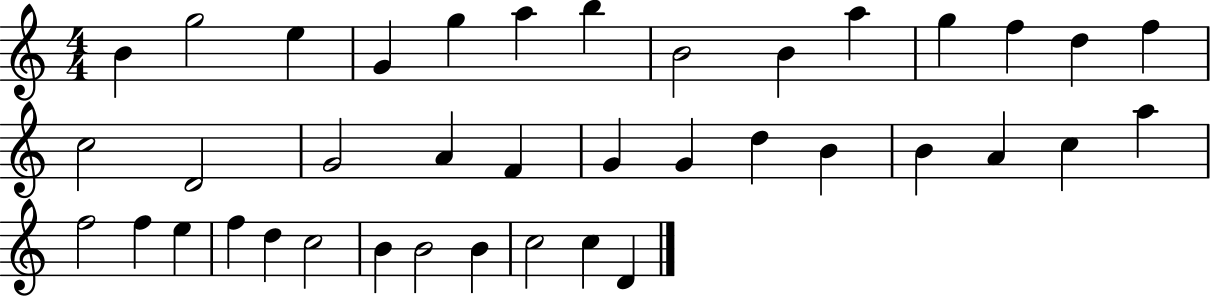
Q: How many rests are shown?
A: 0